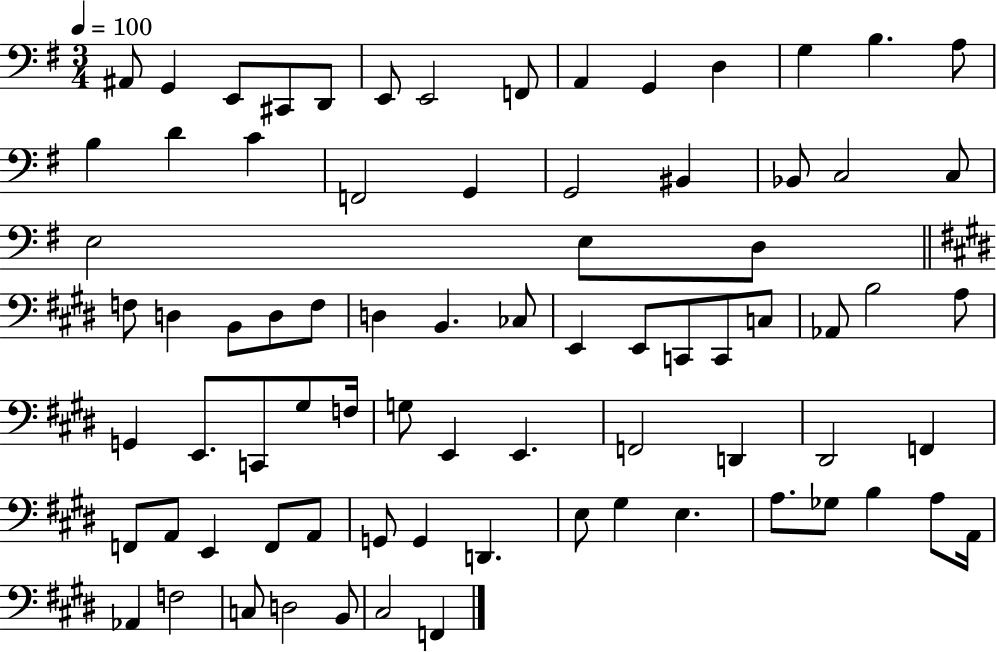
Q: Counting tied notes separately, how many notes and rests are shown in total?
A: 78